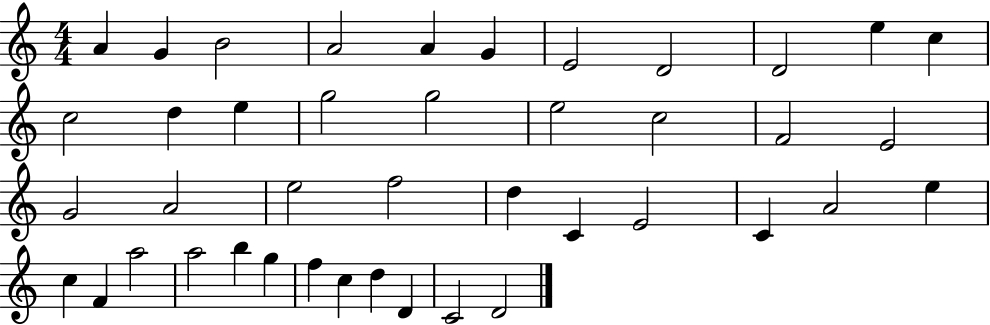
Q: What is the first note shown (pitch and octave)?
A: A4